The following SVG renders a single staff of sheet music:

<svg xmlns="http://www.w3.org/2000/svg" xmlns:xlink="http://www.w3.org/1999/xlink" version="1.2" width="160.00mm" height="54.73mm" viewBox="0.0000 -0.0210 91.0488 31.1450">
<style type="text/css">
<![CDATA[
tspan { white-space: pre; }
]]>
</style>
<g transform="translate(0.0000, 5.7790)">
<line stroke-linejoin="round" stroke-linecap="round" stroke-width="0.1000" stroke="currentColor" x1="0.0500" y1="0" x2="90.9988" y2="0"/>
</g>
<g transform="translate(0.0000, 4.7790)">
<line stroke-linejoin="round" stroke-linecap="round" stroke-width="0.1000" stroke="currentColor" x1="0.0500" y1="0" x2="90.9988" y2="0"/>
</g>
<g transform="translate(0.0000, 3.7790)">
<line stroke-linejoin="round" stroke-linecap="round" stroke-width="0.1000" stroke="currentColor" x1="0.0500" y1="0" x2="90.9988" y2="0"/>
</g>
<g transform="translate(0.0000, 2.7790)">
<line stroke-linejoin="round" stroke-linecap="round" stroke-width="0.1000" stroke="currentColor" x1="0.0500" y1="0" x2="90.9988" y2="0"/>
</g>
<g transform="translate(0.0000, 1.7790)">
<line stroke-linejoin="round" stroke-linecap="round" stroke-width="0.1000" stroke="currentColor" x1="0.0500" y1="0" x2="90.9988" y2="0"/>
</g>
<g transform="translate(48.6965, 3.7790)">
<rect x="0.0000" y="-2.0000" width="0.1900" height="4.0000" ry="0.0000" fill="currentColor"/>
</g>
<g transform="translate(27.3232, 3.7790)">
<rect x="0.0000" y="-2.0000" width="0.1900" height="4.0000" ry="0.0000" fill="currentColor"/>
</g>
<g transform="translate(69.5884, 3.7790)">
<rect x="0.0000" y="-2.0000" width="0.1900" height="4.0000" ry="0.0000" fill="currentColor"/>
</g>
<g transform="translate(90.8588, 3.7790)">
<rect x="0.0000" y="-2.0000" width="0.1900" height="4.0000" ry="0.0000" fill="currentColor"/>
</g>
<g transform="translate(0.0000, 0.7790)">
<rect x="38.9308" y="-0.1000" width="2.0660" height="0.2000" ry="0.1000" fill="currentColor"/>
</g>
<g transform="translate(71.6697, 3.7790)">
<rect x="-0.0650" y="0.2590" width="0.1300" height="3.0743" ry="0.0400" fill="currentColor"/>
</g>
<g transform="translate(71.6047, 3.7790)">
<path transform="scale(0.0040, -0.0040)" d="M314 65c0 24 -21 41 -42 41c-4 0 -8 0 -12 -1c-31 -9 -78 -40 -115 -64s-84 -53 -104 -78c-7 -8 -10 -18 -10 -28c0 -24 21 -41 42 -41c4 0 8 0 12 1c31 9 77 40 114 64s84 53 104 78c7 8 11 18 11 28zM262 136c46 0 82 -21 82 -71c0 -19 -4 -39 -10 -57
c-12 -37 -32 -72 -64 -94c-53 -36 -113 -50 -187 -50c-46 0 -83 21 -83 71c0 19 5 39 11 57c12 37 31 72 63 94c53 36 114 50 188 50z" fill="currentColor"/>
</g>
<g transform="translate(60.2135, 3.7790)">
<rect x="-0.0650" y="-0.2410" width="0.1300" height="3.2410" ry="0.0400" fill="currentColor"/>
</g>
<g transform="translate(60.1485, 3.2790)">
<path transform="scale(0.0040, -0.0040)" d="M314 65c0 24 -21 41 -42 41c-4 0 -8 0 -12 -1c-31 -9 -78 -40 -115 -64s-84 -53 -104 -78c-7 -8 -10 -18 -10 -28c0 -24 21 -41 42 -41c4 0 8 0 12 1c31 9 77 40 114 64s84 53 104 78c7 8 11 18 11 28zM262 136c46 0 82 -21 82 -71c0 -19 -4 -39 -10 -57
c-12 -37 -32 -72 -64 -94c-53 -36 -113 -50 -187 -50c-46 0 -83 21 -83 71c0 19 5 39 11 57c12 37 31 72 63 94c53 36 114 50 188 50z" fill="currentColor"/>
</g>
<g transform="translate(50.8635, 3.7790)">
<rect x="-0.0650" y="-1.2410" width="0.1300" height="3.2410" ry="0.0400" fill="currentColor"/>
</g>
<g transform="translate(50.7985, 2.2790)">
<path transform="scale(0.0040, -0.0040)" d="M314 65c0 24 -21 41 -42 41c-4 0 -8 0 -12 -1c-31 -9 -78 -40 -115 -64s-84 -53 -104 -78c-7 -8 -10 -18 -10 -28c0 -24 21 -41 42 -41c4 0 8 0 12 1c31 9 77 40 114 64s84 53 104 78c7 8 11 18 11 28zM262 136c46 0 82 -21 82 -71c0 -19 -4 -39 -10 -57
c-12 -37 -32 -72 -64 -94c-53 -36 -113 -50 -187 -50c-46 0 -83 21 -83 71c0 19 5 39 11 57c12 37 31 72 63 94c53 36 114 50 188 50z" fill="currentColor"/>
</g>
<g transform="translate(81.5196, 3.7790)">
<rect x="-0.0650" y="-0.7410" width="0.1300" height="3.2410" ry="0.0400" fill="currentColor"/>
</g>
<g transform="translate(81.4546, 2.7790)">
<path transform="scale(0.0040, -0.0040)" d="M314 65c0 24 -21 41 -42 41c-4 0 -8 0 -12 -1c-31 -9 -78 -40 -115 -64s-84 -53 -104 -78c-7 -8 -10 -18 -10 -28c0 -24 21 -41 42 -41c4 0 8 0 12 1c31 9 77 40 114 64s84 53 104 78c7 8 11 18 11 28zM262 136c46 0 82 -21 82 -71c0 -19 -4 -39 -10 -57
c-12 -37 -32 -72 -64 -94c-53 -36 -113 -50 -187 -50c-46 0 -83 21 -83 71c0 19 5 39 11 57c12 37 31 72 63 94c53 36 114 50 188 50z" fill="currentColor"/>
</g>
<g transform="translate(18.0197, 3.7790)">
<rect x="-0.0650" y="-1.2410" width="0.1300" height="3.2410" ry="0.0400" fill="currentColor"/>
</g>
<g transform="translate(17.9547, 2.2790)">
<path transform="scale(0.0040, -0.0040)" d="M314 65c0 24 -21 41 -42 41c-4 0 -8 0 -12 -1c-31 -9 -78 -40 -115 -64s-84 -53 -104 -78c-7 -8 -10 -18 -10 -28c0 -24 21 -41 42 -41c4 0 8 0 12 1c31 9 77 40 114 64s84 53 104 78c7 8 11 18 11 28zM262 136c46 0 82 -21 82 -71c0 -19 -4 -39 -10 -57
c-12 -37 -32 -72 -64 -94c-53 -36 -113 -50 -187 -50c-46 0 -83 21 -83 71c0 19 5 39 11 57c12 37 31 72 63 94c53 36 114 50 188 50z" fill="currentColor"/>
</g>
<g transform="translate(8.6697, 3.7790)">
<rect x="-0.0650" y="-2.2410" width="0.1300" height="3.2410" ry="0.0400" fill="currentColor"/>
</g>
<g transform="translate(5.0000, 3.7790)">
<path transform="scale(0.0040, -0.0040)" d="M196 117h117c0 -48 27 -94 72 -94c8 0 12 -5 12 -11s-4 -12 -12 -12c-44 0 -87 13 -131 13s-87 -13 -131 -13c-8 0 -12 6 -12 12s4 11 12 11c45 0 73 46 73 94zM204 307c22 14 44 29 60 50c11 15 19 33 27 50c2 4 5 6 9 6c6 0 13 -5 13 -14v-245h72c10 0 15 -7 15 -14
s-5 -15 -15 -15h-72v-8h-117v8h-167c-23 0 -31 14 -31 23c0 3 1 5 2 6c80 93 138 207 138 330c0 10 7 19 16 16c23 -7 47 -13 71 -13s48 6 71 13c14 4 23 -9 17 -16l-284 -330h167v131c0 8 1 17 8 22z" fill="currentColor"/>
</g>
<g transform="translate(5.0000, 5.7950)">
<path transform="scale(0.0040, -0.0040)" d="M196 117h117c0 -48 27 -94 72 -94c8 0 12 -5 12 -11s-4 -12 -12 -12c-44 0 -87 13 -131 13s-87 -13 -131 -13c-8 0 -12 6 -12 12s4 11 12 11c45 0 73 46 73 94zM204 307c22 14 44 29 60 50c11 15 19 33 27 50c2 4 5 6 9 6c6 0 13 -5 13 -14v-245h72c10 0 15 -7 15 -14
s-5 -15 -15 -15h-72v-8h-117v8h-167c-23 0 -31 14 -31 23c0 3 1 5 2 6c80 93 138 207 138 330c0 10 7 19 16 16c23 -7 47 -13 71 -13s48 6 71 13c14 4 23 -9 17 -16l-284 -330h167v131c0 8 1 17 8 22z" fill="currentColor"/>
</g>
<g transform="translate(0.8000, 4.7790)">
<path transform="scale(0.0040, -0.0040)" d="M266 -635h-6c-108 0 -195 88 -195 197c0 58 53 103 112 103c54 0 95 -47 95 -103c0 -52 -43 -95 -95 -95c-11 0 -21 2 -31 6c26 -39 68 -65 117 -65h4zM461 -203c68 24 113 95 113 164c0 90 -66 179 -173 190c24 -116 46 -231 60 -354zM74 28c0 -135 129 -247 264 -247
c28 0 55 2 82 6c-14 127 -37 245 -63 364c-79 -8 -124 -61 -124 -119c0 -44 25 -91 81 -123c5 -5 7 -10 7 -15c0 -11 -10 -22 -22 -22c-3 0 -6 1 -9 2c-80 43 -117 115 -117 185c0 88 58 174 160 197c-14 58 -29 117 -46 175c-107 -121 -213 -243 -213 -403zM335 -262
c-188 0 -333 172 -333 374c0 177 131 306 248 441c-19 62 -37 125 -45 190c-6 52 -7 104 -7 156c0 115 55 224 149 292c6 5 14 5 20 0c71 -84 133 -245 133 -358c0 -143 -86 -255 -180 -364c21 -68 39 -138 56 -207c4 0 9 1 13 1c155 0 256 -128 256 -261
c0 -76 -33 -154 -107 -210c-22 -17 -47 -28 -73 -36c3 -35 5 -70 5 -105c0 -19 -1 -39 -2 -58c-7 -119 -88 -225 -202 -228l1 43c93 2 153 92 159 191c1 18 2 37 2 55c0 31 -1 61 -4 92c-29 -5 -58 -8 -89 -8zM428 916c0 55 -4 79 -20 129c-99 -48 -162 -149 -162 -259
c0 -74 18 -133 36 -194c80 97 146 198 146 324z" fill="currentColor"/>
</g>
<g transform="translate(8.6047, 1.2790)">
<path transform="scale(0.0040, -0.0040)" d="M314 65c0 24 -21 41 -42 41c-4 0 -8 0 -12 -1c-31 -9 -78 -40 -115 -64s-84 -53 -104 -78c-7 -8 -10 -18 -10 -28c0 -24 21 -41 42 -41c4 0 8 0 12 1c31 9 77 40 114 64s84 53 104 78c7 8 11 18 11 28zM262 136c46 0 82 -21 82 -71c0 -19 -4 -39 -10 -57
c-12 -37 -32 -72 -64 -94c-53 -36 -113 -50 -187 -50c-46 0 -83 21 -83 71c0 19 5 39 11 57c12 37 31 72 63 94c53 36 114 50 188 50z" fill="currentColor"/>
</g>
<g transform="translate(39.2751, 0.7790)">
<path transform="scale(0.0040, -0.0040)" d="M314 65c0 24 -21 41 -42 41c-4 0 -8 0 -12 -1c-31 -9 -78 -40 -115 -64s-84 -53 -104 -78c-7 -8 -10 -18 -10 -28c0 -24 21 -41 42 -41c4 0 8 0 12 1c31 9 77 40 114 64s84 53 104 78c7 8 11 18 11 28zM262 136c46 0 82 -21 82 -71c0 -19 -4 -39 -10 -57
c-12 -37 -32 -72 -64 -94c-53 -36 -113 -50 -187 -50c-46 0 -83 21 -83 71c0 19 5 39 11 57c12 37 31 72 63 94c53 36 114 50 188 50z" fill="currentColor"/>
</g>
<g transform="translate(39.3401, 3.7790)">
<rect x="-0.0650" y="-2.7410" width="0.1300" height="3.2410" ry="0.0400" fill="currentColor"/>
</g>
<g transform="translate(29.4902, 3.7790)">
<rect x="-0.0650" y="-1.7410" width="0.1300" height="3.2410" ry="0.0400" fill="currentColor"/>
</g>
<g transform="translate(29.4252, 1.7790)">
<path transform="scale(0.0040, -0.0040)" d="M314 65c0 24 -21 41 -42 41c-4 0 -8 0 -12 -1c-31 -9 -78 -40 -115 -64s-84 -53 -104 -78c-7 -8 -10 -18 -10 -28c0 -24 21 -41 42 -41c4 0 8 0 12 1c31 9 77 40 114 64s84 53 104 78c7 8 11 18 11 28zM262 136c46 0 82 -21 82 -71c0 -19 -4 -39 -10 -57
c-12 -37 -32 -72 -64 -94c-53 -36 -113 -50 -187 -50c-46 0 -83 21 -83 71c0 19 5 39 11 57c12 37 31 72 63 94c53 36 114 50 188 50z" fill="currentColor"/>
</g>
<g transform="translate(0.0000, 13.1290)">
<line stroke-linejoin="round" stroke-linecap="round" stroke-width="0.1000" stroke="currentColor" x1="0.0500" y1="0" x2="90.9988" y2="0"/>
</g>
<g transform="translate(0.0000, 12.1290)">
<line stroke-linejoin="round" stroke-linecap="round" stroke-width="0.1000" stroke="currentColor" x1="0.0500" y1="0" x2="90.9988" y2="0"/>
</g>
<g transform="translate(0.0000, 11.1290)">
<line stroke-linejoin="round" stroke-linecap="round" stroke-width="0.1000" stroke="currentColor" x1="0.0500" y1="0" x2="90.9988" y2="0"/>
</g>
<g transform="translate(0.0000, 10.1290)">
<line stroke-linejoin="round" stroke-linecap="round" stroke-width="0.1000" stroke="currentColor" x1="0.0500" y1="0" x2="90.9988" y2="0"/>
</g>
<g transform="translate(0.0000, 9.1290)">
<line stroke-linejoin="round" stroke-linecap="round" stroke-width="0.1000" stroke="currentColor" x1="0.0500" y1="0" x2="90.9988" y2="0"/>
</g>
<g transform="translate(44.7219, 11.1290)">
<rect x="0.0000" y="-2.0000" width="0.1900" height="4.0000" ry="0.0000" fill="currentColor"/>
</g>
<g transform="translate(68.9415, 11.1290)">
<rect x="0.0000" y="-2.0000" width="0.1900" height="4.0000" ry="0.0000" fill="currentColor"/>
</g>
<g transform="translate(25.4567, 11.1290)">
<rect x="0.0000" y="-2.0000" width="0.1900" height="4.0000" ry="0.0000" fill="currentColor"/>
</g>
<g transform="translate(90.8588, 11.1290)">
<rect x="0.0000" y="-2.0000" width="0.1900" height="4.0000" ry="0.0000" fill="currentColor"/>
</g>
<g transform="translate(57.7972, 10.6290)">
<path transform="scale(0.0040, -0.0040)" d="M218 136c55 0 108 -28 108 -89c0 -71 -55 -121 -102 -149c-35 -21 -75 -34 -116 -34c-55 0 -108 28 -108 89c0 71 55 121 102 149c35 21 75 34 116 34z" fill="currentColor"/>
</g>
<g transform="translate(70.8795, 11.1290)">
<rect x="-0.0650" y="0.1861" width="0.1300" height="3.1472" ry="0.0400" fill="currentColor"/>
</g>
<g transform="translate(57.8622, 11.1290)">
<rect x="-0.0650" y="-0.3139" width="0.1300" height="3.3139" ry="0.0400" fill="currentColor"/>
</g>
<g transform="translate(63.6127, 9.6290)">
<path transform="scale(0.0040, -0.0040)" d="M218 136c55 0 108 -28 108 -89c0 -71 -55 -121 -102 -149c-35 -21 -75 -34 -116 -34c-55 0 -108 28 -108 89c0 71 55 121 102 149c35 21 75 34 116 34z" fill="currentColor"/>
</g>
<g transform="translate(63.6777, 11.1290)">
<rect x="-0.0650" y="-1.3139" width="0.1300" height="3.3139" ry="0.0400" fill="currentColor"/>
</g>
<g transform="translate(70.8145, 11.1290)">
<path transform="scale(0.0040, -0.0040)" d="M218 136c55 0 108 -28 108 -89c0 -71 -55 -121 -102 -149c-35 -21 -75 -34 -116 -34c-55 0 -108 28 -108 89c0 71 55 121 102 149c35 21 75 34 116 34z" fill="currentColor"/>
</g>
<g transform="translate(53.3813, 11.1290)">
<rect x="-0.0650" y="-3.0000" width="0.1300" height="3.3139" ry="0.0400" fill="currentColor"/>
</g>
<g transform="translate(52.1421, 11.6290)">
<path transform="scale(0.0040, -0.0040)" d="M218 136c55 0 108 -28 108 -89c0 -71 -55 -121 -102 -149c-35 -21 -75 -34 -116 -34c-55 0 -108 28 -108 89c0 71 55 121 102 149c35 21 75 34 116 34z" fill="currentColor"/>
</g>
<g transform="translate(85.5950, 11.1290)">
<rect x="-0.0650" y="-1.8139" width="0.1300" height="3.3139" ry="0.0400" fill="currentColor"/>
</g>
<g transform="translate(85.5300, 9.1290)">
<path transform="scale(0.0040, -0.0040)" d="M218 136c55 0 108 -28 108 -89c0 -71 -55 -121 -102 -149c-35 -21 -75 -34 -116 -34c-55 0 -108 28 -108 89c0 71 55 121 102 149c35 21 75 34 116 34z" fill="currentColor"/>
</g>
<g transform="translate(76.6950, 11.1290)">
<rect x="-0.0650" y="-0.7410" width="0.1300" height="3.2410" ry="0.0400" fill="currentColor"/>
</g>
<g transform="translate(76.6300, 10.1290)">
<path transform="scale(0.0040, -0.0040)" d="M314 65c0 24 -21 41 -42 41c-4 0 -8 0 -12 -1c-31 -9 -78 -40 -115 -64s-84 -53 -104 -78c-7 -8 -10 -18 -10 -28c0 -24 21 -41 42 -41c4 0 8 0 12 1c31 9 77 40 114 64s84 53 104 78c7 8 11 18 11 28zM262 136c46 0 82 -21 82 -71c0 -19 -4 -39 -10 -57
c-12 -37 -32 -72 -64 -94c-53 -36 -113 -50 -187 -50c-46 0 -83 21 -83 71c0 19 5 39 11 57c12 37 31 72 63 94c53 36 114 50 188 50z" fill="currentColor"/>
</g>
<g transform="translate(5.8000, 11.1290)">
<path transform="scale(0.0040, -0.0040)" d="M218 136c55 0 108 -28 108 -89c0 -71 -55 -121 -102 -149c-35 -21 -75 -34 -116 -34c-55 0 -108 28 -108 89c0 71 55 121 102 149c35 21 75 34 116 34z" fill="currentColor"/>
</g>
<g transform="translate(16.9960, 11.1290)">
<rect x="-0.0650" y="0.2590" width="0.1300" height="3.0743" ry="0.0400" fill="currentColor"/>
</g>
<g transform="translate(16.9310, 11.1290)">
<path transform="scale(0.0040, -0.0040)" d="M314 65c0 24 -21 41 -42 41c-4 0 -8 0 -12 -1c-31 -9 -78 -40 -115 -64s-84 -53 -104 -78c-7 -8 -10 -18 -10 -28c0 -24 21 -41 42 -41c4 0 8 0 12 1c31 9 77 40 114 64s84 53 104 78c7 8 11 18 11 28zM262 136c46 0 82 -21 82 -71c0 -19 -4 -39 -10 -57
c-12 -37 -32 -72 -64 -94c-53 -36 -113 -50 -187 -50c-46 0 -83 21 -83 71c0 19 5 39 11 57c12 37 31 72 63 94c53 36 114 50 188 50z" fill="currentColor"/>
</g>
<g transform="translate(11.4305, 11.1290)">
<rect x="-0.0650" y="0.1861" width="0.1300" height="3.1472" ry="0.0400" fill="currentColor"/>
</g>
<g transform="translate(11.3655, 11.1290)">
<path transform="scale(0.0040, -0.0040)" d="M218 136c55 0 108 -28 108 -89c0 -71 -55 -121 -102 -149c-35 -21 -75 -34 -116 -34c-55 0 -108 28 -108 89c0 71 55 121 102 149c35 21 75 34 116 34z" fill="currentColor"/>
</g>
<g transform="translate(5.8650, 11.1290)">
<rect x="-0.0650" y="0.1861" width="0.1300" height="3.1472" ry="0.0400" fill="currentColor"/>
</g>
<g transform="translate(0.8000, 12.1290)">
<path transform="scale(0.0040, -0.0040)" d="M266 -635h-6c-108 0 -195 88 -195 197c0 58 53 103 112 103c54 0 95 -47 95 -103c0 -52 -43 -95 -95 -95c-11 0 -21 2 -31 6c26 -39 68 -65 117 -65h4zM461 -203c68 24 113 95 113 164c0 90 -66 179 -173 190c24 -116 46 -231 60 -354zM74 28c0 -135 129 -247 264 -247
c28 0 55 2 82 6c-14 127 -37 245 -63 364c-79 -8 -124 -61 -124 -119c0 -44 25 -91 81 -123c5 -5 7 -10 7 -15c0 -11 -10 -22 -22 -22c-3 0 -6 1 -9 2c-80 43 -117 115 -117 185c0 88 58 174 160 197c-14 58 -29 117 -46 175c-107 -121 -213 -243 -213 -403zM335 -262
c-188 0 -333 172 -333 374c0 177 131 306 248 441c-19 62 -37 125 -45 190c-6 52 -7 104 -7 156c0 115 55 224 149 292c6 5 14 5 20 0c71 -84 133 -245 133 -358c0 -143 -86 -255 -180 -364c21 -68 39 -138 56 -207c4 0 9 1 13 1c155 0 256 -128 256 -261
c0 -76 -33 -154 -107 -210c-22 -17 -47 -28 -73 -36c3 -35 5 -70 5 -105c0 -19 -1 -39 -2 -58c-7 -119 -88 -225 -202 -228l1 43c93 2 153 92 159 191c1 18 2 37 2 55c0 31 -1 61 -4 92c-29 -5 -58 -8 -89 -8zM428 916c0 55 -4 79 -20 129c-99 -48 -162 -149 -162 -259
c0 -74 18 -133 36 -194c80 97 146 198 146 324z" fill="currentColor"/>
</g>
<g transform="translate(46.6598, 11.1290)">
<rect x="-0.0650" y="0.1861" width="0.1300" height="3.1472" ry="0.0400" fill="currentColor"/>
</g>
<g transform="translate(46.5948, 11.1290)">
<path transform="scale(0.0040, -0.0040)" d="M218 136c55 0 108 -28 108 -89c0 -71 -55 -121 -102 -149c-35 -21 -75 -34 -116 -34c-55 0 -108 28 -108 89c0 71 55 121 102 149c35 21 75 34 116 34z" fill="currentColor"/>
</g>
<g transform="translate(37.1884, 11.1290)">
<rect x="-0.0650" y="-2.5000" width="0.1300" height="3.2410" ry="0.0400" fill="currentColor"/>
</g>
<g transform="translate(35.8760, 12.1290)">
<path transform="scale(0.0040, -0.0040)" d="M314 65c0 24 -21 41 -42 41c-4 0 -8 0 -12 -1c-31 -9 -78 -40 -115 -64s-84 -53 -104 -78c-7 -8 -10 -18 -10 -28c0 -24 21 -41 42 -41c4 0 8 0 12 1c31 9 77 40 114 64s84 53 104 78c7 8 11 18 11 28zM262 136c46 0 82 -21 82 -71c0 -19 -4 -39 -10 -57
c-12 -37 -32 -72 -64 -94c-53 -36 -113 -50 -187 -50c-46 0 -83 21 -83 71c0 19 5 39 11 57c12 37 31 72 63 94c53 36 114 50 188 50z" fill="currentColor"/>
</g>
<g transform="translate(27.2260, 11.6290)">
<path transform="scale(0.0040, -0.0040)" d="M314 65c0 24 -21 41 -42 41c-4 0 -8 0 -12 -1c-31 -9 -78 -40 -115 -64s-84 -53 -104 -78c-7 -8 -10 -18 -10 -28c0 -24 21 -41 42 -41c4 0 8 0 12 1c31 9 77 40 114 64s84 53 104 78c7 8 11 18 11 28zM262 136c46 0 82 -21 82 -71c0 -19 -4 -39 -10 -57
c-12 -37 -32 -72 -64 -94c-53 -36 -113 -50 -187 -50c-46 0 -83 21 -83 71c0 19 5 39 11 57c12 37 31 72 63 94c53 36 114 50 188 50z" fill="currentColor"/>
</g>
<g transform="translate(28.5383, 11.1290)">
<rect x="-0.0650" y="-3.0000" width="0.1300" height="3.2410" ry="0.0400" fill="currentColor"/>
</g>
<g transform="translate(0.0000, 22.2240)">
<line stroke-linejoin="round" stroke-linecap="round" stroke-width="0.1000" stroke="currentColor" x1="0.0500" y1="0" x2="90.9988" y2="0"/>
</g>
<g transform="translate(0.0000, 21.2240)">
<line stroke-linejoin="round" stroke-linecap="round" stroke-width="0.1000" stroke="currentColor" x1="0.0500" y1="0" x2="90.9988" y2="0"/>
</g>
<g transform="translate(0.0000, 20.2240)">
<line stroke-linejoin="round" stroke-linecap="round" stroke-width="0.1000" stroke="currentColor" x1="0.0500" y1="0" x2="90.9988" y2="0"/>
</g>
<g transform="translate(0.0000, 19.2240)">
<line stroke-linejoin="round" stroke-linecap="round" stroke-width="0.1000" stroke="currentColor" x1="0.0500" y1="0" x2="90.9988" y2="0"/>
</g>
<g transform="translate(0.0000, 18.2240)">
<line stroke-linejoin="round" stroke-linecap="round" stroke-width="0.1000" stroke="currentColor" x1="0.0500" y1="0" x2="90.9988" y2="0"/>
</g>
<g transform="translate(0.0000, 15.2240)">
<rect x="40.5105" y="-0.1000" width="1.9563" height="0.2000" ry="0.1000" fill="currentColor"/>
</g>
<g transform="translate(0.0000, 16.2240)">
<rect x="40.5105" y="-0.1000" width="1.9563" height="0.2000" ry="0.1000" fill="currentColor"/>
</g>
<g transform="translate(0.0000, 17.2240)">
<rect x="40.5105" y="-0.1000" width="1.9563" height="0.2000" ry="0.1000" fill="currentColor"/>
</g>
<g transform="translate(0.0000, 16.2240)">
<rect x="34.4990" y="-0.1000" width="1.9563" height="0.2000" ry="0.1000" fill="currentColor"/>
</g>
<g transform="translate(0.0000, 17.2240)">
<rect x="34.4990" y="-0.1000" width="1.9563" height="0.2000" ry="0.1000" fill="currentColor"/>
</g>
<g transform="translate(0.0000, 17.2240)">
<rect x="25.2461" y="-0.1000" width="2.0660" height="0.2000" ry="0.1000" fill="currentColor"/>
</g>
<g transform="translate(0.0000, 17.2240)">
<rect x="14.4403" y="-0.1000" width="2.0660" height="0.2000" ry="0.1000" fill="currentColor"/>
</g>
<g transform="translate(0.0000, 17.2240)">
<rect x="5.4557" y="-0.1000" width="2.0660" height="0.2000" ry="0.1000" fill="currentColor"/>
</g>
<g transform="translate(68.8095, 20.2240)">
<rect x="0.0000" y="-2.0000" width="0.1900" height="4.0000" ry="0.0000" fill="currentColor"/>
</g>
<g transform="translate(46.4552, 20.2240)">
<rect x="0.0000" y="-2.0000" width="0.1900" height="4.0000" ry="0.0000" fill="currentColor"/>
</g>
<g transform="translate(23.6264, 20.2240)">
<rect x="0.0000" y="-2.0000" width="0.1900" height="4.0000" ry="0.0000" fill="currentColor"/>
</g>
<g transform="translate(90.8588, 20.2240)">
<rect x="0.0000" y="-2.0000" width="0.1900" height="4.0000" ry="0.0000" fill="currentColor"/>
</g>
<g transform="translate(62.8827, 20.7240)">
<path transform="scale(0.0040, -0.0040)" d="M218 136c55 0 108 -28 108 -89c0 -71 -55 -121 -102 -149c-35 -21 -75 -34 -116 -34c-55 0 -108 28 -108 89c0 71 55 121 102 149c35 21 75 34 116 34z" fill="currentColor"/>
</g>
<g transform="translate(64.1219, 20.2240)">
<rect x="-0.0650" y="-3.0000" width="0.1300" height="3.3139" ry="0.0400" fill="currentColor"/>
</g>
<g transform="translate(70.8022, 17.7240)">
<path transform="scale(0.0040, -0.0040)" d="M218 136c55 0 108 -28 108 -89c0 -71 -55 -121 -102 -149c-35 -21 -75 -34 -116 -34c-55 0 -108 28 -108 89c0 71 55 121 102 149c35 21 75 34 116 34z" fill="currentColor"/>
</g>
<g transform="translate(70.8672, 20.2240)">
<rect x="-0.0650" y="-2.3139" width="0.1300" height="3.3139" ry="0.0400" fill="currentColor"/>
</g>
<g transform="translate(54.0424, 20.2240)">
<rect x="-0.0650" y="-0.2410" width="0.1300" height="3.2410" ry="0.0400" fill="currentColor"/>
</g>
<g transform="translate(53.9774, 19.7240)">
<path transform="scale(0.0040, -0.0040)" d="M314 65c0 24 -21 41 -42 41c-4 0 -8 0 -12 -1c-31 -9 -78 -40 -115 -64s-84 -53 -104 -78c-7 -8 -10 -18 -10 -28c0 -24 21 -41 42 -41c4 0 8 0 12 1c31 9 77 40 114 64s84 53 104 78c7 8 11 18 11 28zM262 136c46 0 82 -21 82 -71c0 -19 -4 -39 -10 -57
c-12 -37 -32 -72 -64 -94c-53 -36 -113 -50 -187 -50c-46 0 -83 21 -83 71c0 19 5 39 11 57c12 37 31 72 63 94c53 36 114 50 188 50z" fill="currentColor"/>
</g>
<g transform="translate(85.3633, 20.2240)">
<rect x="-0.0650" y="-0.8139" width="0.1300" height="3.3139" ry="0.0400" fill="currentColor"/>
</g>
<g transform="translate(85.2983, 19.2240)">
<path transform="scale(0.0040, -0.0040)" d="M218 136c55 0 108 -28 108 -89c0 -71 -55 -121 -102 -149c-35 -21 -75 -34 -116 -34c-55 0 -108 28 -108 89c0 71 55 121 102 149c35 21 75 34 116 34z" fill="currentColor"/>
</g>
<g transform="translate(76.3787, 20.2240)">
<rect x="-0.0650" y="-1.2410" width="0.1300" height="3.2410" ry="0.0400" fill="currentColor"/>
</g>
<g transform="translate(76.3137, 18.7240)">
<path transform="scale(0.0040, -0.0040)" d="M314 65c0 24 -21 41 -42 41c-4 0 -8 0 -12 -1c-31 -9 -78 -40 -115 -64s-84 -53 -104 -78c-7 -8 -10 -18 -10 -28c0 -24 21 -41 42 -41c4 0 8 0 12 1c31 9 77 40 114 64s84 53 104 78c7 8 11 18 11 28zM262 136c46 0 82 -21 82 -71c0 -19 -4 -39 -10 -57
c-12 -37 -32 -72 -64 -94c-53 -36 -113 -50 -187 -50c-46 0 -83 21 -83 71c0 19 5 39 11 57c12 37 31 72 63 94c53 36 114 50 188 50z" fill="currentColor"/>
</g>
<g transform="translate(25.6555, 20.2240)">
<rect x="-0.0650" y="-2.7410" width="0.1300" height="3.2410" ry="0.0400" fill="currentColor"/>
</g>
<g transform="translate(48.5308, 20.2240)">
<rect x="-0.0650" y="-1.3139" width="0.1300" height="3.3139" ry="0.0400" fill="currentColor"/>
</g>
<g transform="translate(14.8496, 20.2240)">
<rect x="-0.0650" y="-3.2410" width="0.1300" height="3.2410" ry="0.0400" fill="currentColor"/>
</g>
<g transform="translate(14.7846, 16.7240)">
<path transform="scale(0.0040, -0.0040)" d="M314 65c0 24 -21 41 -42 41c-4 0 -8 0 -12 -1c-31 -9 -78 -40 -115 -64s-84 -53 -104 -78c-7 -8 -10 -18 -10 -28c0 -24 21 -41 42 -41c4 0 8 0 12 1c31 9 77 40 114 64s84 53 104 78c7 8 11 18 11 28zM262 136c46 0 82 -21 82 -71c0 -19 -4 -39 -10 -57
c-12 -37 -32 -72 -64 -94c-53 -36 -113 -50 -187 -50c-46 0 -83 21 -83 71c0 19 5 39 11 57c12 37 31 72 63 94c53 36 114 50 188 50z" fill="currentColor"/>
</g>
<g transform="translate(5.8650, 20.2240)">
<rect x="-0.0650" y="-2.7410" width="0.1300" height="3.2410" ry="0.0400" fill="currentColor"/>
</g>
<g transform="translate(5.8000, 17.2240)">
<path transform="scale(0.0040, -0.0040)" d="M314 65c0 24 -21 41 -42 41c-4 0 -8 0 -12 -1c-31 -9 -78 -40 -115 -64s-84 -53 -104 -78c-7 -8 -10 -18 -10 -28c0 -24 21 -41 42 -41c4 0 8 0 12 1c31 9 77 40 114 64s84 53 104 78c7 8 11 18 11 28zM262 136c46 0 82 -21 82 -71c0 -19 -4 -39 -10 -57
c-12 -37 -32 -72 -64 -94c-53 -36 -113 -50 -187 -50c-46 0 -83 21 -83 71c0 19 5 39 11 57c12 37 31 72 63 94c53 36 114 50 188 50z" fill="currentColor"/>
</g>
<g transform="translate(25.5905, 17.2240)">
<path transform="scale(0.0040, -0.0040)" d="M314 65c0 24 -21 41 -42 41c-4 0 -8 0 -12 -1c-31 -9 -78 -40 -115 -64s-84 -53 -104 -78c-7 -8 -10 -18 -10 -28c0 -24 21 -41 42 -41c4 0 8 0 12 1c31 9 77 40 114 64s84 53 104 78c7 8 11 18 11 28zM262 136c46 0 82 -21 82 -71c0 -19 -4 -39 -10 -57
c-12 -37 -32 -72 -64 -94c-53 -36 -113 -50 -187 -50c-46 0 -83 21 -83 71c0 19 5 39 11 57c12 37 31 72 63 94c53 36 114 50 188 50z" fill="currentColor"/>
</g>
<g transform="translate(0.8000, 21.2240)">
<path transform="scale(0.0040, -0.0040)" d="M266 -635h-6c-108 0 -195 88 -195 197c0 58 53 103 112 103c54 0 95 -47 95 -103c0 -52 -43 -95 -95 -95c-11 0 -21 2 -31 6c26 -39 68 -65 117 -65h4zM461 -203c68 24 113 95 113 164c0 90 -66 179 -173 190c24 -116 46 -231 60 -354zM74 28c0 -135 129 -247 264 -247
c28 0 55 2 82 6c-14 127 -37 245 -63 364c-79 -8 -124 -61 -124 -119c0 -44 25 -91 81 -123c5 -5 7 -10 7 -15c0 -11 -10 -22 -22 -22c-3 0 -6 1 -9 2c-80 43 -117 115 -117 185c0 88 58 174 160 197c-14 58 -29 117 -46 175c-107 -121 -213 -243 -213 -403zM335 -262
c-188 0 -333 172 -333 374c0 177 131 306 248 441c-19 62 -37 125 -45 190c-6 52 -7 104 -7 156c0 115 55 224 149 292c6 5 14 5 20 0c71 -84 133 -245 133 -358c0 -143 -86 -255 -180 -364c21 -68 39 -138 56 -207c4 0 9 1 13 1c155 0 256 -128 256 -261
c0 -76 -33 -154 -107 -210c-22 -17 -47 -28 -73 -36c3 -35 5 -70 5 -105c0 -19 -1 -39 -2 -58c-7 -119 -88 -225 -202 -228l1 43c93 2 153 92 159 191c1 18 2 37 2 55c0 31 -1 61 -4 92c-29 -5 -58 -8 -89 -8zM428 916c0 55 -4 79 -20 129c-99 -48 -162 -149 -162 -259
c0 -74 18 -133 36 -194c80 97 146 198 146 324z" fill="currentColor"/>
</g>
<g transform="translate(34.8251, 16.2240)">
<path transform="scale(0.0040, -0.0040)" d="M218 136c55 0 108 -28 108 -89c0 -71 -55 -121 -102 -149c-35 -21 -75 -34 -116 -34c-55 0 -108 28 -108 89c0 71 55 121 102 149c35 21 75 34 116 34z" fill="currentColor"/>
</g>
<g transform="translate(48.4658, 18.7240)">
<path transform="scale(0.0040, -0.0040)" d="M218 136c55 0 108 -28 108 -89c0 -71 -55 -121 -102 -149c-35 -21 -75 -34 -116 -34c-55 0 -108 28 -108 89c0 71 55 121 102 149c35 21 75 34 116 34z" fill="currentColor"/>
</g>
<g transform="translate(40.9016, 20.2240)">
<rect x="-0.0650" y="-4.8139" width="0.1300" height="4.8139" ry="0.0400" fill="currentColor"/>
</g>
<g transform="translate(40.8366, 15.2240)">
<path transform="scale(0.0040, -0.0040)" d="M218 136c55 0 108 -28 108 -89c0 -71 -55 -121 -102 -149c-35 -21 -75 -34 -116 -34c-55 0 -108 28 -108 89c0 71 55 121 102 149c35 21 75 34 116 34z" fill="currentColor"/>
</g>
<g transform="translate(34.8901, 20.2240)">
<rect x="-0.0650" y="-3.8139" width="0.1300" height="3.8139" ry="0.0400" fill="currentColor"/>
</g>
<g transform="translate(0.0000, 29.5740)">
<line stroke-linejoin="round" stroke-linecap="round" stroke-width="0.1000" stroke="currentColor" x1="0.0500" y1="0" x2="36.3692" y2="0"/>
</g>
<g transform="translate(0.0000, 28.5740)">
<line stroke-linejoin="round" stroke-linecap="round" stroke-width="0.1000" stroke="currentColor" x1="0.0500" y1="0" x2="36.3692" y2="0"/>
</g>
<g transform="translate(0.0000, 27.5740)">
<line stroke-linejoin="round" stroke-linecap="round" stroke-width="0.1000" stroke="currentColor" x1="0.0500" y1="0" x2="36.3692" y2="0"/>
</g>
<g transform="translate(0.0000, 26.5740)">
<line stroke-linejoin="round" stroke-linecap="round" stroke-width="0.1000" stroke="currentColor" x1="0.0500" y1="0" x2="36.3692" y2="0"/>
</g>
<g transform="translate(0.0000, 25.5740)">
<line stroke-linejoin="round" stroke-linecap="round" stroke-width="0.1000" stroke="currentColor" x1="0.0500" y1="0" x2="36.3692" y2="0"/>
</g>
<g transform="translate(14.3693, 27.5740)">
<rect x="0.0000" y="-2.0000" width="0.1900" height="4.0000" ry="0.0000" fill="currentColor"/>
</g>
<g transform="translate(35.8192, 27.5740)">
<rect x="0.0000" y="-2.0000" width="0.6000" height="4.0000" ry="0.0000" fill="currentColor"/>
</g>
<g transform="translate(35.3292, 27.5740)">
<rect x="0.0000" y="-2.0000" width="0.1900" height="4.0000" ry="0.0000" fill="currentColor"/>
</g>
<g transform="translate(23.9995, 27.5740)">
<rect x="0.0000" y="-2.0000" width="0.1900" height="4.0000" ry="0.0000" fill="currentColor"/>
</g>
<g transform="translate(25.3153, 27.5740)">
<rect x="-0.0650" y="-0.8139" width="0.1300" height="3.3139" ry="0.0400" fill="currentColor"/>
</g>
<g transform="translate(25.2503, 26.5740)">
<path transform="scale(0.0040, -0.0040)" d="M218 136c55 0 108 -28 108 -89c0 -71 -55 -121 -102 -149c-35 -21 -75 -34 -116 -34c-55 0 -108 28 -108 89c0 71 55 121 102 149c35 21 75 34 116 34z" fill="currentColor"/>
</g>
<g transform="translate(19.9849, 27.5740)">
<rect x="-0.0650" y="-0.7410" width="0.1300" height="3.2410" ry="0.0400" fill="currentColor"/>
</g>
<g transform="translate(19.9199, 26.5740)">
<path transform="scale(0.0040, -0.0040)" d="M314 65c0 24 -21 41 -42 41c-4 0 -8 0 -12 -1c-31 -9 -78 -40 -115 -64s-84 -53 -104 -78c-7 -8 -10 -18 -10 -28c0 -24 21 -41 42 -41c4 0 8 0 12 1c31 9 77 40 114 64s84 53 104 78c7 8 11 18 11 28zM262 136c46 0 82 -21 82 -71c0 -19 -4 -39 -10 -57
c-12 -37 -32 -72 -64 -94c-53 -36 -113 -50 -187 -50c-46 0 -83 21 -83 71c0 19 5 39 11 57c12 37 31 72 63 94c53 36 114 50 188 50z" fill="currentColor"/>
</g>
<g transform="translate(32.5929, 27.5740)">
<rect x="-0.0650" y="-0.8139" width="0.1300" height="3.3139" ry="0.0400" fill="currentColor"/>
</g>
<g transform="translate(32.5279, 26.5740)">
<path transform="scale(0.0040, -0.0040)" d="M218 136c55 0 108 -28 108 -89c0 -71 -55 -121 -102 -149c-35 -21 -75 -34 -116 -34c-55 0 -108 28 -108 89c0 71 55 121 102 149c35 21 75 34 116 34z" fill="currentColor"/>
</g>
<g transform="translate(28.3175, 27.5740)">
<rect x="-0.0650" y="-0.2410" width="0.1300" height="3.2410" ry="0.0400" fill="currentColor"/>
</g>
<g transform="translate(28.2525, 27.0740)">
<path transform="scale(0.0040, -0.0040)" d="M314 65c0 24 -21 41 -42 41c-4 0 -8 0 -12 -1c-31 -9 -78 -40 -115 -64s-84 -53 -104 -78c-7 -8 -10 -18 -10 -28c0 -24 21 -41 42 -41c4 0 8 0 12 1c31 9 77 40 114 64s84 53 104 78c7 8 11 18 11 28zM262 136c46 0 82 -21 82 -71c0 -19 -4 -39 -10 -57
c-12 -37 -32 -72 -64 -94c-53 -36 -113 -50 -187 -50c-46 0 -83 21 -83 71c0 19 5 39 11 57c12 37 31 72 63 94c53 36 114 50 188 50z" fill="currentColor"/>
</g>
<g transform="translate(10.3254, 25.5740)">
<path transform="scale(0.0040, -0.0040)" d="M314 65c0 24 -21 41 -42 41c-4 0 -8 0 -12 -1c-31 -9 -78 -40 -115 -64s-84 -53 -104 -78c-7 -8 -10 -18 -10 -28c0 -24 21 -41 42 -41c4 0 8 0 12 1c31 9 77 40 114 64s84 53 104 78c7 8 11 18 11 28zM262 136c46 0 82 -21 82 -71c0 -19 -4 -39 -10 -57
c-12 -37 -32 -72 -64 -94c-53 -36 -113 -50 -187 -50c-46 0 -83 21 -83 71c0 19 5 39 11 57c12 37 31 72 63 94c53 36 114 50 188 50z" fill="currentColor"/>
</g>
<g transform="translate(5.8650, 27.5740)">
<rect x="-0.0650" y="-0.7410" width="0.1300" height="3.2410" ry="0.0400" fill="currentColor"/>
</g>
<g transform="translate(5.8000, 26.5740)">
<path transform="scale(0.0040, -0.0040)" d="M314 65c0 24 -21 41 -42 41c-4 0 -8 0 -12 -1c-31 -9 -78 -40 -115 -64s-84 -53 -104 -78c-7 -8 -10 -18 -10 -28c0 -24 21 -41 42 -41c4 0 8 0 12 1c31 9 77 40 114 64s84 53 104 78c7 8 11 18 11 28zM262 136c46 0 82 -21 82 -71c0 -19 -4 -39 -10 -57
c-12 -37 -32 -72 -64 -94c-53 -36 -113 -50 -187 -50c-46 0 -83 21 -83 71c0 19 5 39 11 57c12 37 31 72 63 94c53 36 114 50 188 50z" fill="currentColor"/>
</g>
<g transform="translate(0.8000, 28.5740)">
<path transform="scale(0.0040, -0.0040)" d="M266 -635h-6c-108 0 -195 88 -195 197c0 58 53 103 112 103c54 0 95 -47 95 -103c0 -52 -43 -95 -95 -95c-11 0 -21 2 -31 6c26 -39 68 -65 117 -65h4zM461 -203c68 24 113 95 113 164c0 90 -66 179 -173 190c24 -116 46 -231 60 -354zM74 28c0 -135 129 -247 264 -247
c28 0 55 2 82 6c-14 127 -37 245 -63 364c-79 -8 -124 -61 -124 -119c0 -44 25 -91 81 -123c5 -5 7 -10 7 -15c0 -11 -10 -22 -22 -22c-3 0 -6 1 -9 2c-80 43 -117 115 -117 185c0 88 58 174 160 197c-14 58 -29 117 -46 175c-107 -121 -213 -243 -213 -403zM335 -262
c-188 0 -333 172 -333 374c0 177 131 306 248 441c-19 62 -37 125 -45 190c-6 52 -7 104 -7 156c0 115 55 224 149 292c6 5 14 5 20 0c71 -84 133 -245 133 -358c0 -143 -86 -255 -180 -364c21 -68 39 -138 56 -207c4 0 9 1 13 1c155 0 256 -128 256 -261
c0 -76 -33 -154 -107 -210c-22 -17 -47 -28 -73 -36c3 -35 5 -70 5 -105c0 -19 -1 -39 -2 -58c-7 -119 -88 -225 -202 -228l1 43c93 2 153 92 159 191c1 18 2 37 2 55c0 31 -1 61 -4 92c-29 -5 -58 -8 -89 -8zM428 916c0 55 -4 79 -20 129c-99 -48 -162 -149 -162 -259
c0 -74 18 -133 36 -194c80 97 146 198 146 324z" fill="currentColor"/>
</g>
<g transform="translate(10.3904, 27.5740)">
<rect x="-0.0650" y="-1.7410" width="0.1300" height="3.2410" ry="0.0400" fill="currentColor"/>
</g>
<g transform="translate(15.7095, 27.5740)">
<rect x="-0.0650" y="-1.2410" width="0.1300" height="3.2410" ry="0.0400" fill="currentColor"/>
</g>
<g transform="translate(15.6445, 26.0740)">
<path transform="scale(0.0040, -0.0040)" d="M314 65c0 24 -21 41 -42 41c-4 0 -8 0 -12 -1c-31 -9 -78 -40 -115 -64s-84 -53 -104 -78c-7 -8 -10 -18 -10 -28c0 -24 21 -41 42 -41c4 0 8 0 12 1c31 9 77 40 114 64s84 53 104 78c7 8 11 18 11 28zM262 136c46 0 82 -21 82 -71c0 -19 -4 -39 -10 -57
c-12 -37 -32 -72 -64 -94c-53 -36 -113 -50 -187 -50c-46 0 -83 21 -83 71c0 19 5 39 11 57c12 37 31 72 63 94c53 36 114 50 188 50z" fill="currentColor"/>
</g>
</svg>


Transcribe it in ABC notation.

X:1
T:
M:4/4
L:1/8
K:C
g4 e4 | f4 a4 | e4 c4 | B4 d4 |
B2 B2 B4 | A4 G4 | B2 A2 c2 e2 | B2 d4 f2 |
a4 b4 | a4 c'2 e'2 | e2 c4 A2 | g2 e4 d2 |
d4 f4 | e4 d4 | d2 c4 d2 |]